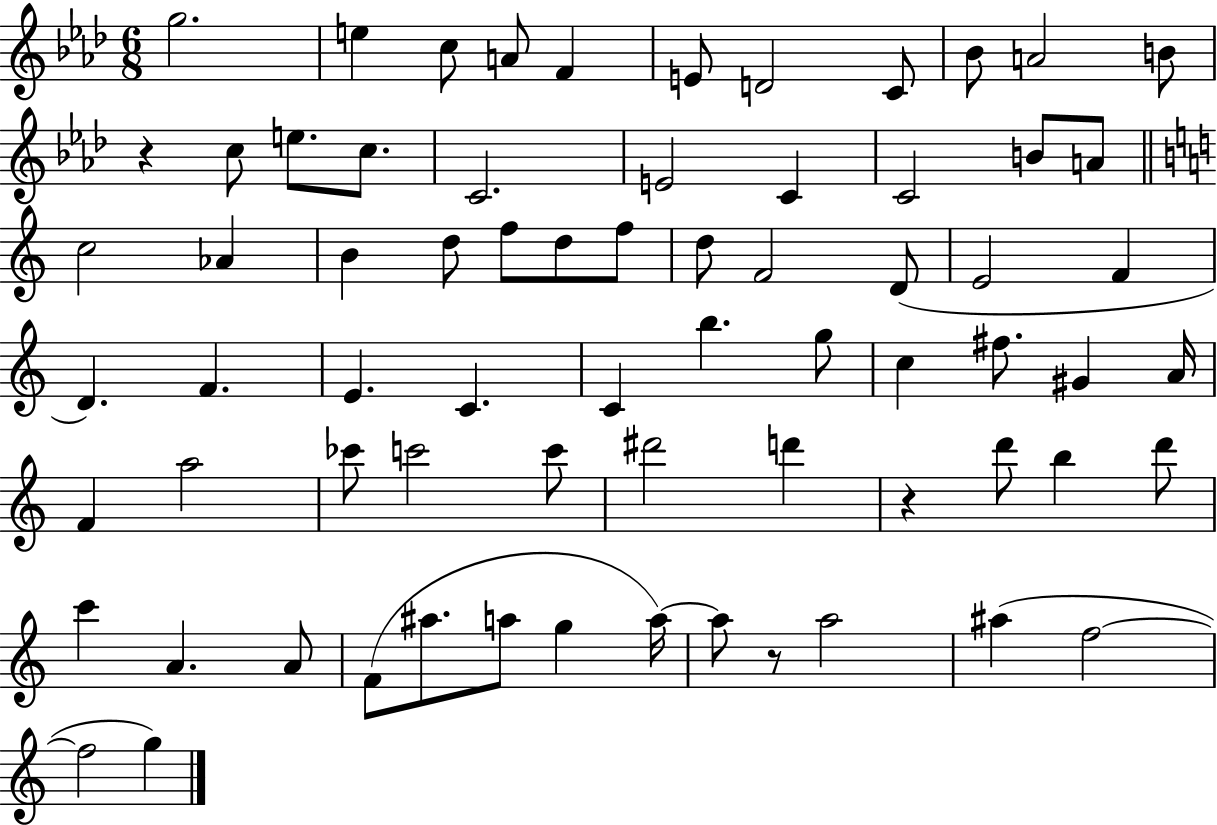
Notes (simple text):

G5/h. E5/q C5/e A4/e F4/q E4/e D4/h C4/e Bb4/e A4/h B4/e R/q C5/e E5/e. C5/e. C4/h. E4/h C4/q C4/h B4/e A4/e C5/h Ab4/q B4/q D5/e F5/e D5/e F5/e D5/e F4/h D4/e E4/h F4/q D4/q. F4/q. E4/q. C4/q. C4/q B5/q. G5/e C5/q F#5/e. G#4/q A4/s F4/q A5/h Cb6/e C6/h C6/e D#6/h D6/q R/q D6/e B5/q D6/e C6/q A4/q. A4/e F4/e A#5/e. A5/e G5/q A5/s A5/e R/e A5/h A#5/q F5/h F5/h G5/q